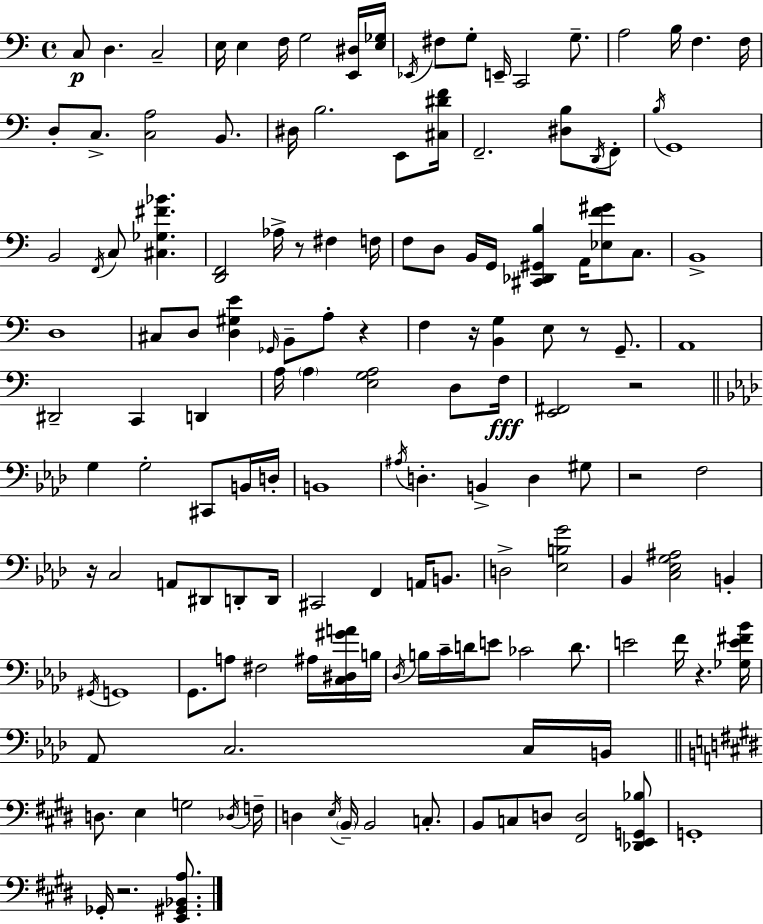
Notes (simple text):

C3/e D3/q. C3/h E3/s E3/q F3/s G3/h [E2,D#3]/s [E3,Gb3]/s {Eb2/s} F#3/e G3/e E2/s C2/h G3/e. A3/h B3/s F3/q. F3/s D3/e C3/e. [C3,A3]/h B2/e. D#3/s B3/h. E2/e [C#3,D#4,F4]/s F2/h. [D#3,B3]/e {D2/s} F2/e {B3/s} G2/w B2/h {F2/s} C3/e [C#3,Gb3,F#4,Bb4]/q. [D2,F2]/h Ab3/s R/e F#3/q F3/s F3/e D3/e B2/s G2/s [C#2,Db2,G#2,B3]/q A2/s [Eb3,F4,G#4]/e C3/e. B2/w D3/w C#3/e D3/e [D3,G#3,E4]/q {Gb2/s} B2/e A3/e R/q F3/q R/s [B2,G3]/q E3/e R/e G2/e. A2/w D#2/h C2/q D2/q A3/s A3/q [E3,G3,A3]/h D3/e F3/s [E2,F#2]/h R/h G3/q G3/h C#2/e B2/s D3/s B2/w {A#3/s} D3/q. B2/q D3/q G#3/e R/h F3/h R/s C3/h A2/e D#2/e D2/e D2/s C#2/h F2/q A2/s B2/e. D3/h [Eb3,B3,G4]/h Bb2/q [C3,Eb3,G3,A#3]/h B2/q {G#2/s} G2/w G2/e. A3/e F#3/h A#3/s [C3,D#3,G#4,A4]/s B3/s {Db3/s} B3/s C4/s D4/s E4/e Cb4/h D4/e. E4/h F4/s R/q. [Gb3,E4,F#4,Bb4]/s Ab2/e C3/h. C3/s B2/s D3/e. E3/q G3/h {Db3/s} F3/s D3/q {E3/s} B2/s B2/h C3/e. B2/e C3/e D3/e [F#2,D3]/h [Db2,E2,G2,Bb3]/e G2/w Gb2/s R/h. [E2,G#2,Bb2,A3]/e.